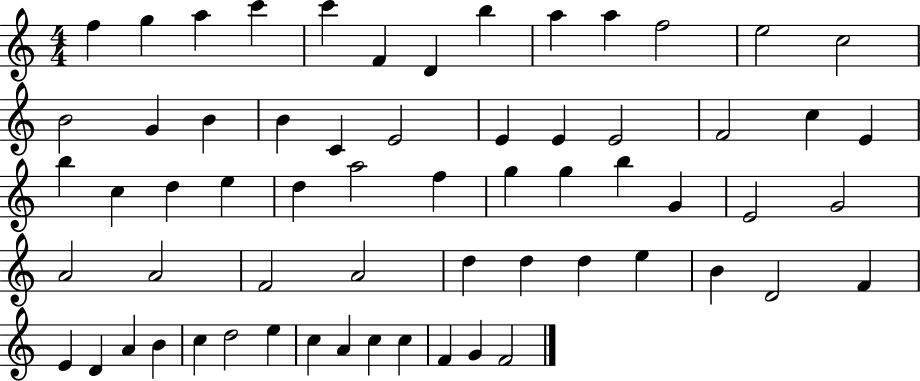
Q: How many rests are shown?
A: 0